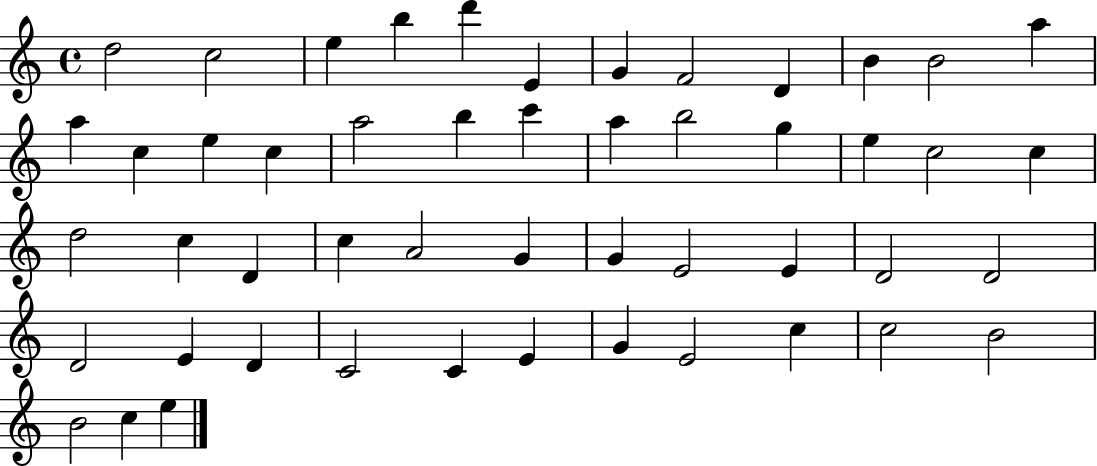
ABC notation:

X:1
T:
M:C
L:1/8
K:C
d4 c4 | e2 b2 d'2 E2 | G2 F4 D2 | B2 B4 a2 |
a2 c2 e2 c2 | a4 b2 c'2 | a2 b4 g2 | e2 c4 c2 |
d4 c2 D2 | c2 A4 G2 | G2 E4 E2 | D4 D4 |
D4 E2 D2 | C4 C2 E2 | G2 E4 c2 | c4 B4 |
B4 c2 e2 |]